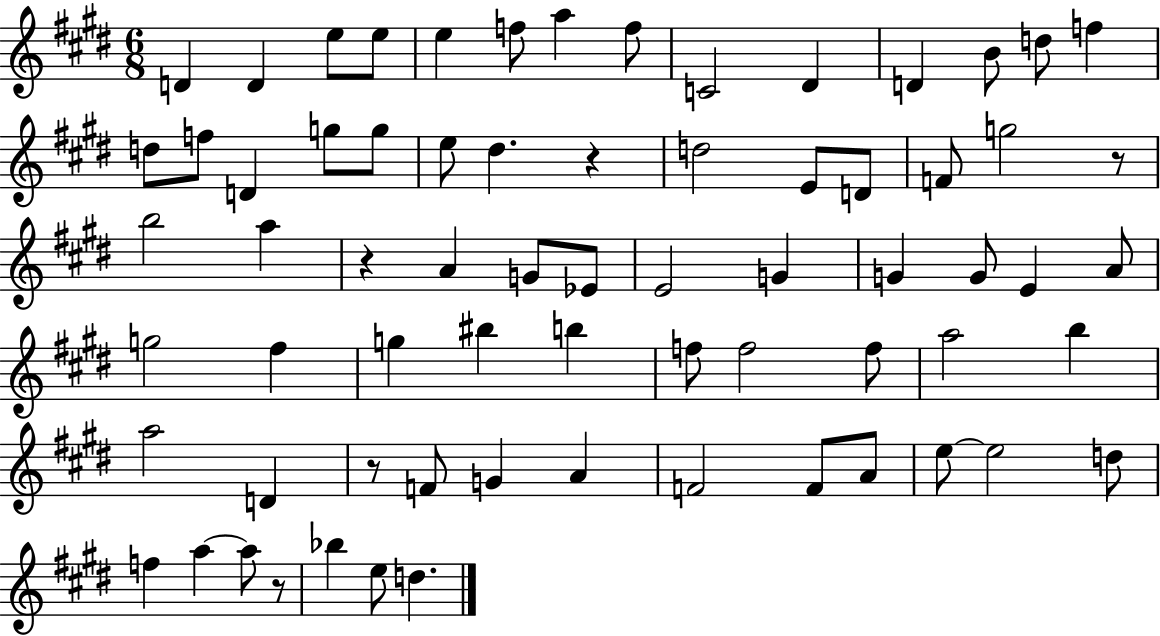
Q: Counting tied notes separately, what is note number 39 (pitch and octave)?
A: F#5